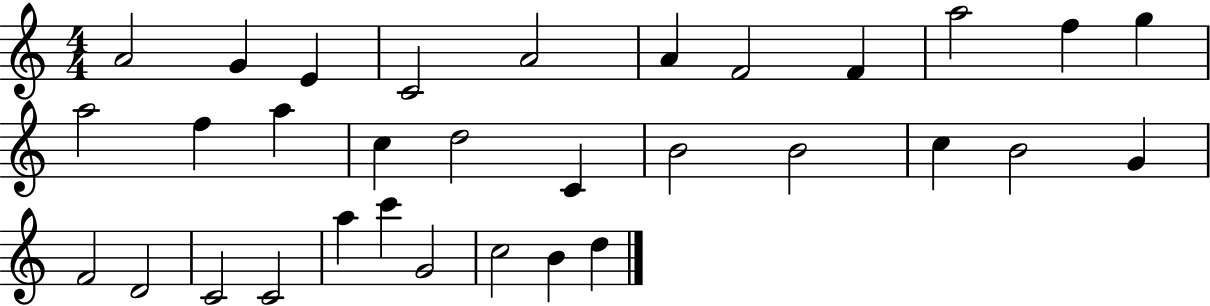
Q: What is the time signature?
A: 4/4